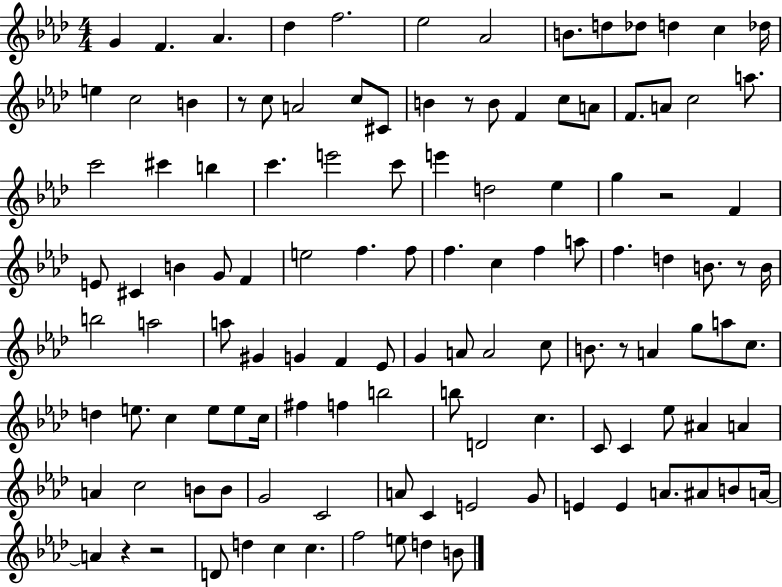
X:1
T:
M:4/4
L:1/8
K:Ab
G2 F3 A3 | d2 f6 | e4 A4 | =B3/2 =d _d =d2 c2 _d/2 |
=e2 c4 =B2 | z c =A4 c ^C | =B2 z =B F2 c =A | F3/2 =A c4 =a3/2 |
c'4 ^c'2 =b2 | c'3 =e'4 c' | =e'2 =d4 _e2 | g2 z4 F2 |
=E ^C2 =B2 G F2 | =e4 f3 f | f3 c2 f2 =a | f3 =d2 =B3/2 z =B/2 |
=b4 =a4 | =a ^G2 =G2 F2 E | G2 =A =A4 c | =B3/2 z =A2 g =a c3/2 |
=d2 =e3/2 c2 =e =e c/2 | ^f2 =f2 =b4 | =b =D4 c3 | C C2 e ^A2 =A2 |
=A2 c4 =B =B | G4 C4 | =A C2 =E4 G | =E2 =E2 =A3/2 ^A =B =A/2- |
=A2 z2 z4 | =D =d2 c2 c3 | f4 =e =d2 =B |]